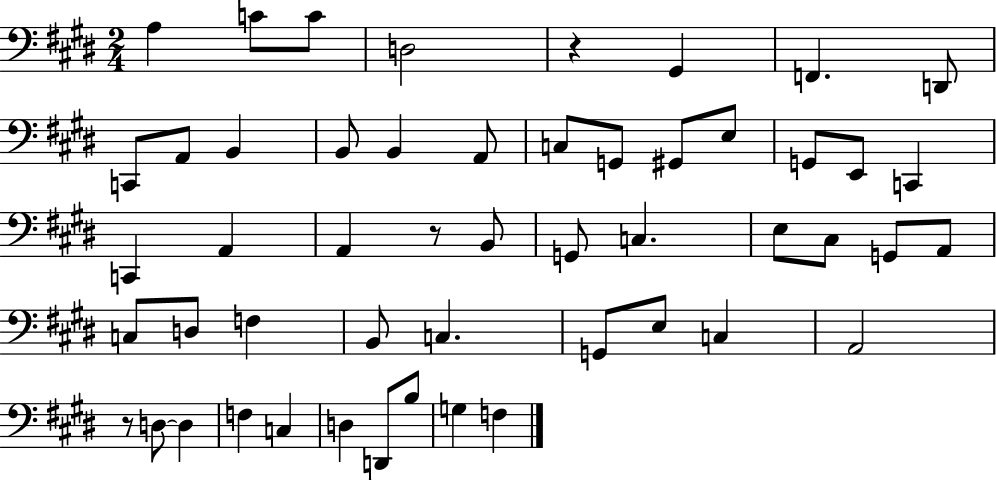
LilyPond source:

{
  \clef bass
  \numericTimeSignature
  \time 2/4
  \key e \major
  a4 c'8 c'8 | d2 | r4 gis,4 | f,4. d,8 | \break c,8 a,8 b,4 | b,8 b,4 a,8 | c8 g,8 gis,8 e8 | g,8 e,8 c,4 | \break c,4 a,4 | a,4 r8 b,8 | g,8 c4. | e8 cis8 g,8 a,8 | \break c8 d8 f4 | b,8 c4. | g,8 e8 c4 | a,2 | \break r8 d8~ d4 | f4 c4 | d4 d,8 b8 | g4 f4 | \break \bar "|."
}